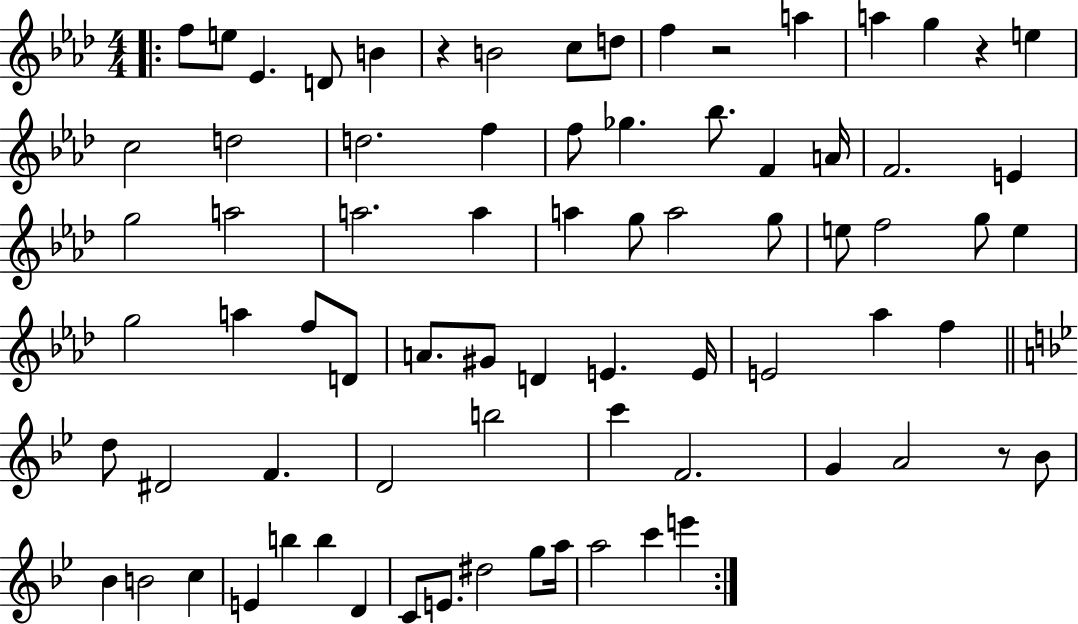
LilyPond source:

{
  \clef treble
  \numericTimeSignature
  \time 4/4
  \key aes \major
  \repeat volta 2 { \bar ".|:" f''8 e''8 ees'4. d'8 b'4 | r4 b'2 c''8 d''8 | f''4 r2 a''4 | a''4 g''4 r4 e''4 | \break c''2 d''2 | d''2. f''4 | f''8 ges''4. bes''8. f'4 a'16 | f'2. e'4 | \break g''2 a''2 | a''2. a''4 | a''4 g''8 a''2 g''8 | e''8 f''2 g''8 e''4 | \break g''2 a''4 f''8 d'8 | a'8. gis'8 d'4 e'4. e'16 | e'2 aes''4 f''4 | \bar "||" \break \key g \minor d''8 dis'2 f'4. | d'2 b''2 | c'''4 f'2. | g'4 a'2 r8 bes'8 | \break bes'4 b'2 c''4 | e'4 b''4 b''4 d'4 | c'8 e'8. dis''2 g''8 a''16 | a''2 c'''4 e'''4 | \break }
}